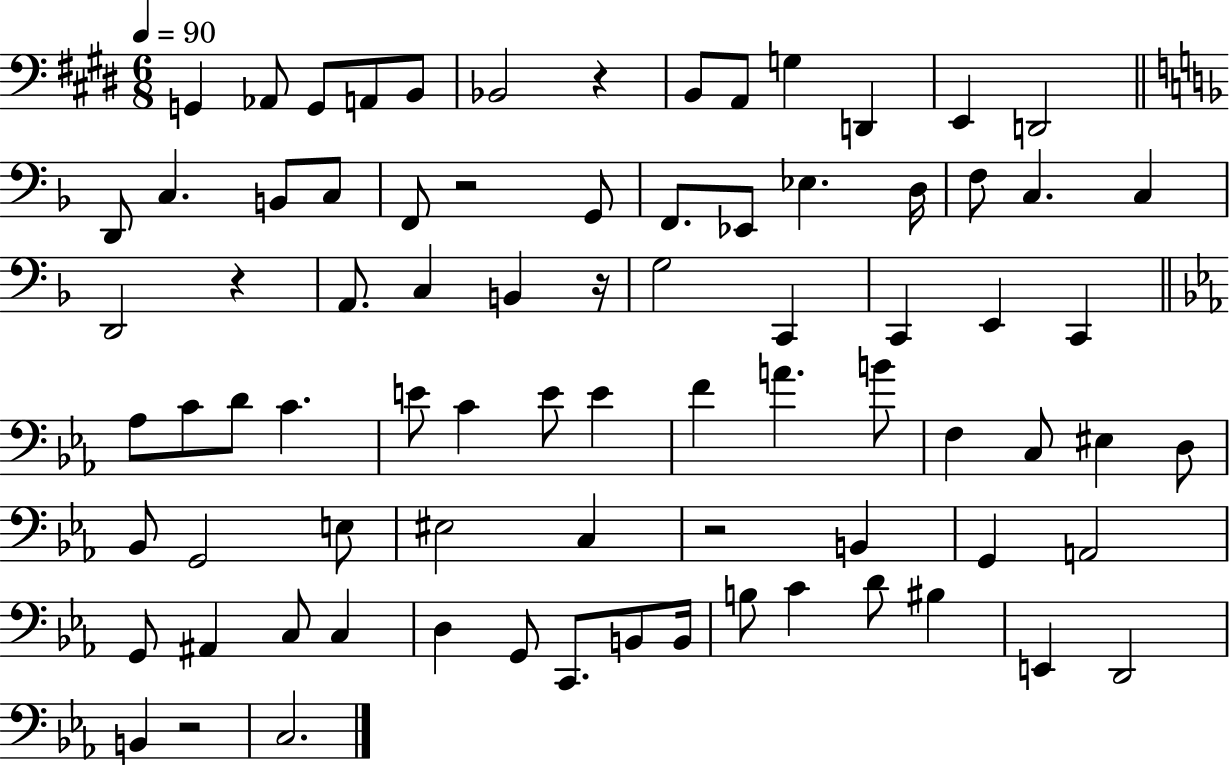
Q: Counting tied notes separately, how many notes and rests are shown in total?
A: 80